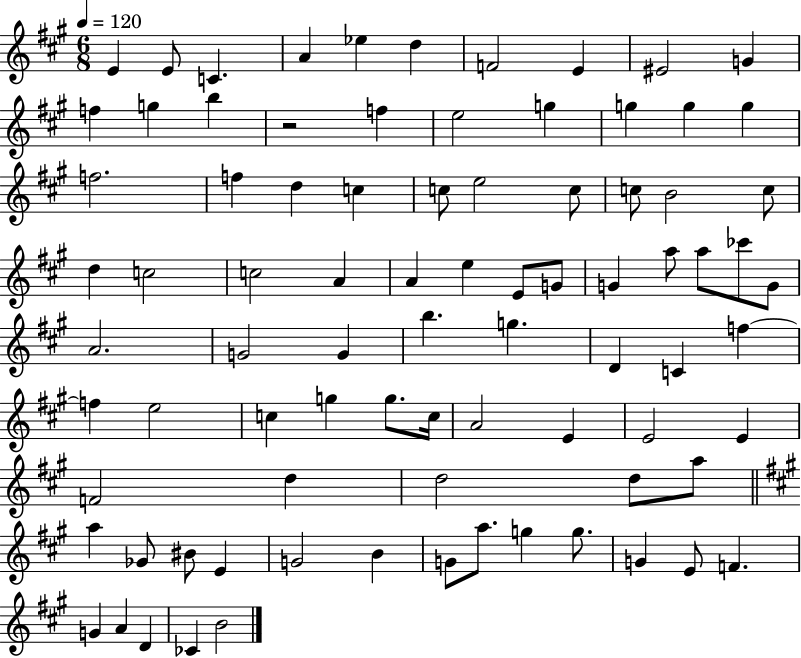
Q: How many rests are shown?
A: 1